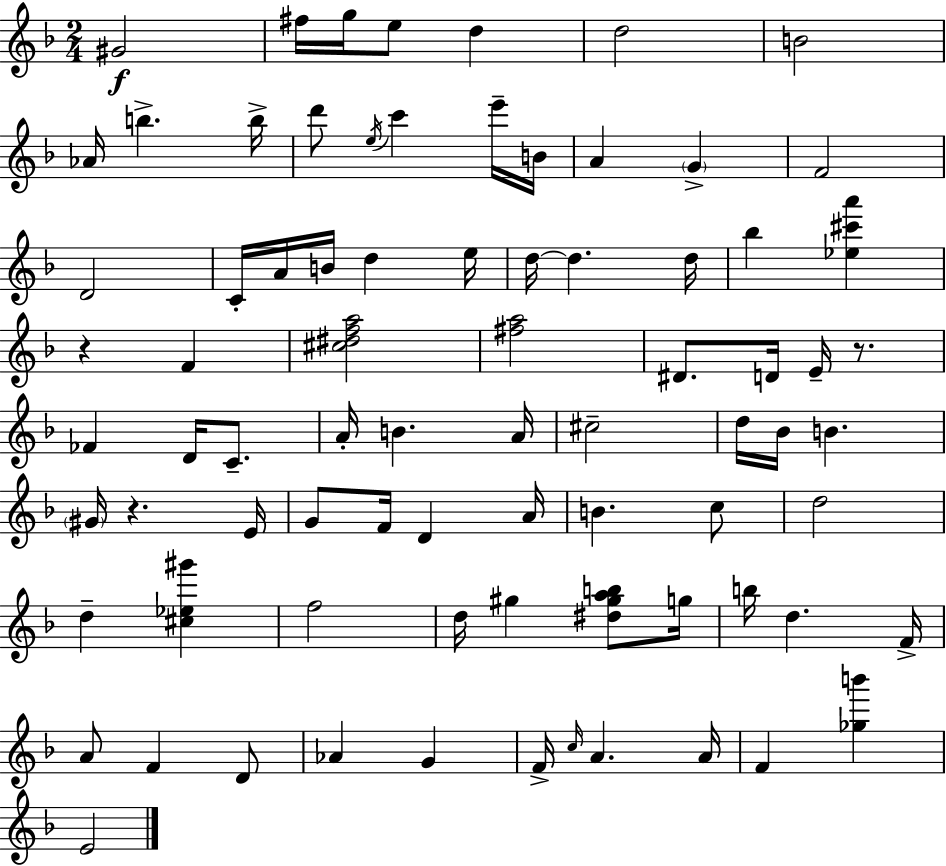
{
  \clef treble
  \numericTimeSignature
  \time 2/4
  \key f \major
  gis'2\f | fis''16 g''16 e''8 d''4 | d''2 | b'2 | \break aes'16 b''4.-> b''16-> | d'''8 \acciaccatura { e''16 } c'''4 e'''16-- b'16 | a'4 \parenthesize g'4-> | f'2 | \break d'2 | c'16-. a'16 b'16 d''4 e''16 | d''16~ d''4. d''16 | bes''4 <ees'' cis''' a'''>4 | \break r4 f'4 | <cis'' dis'' f'' a''>2 | <fis'' a''>2 | dis'8. d'16 e'16-- r8. | \break fes'4 d'16 c'8.-- | a'16-. b'4. a'16 | cis''2-- | d''16 bes'16 b'4. | \break \parenthesize gis'16 r4. e'16 | g'8 f'16 d'4 a'16 | b'4. c''8 | d''2 | \break d''4-- <cis'' ees'' gis'''>4 | f''2 | d''16 gis''4 <dis'' gis'' a'' b''>8 g''16 | b''16 d''4. f'16-> | \break a'8 f'4 d'8 | aes'4 g'4 | f'16-> \grace { c''16 } a'4. a'16 | f'4 <ges'' b'''>4 | \break e'2 | \bar "|."
}